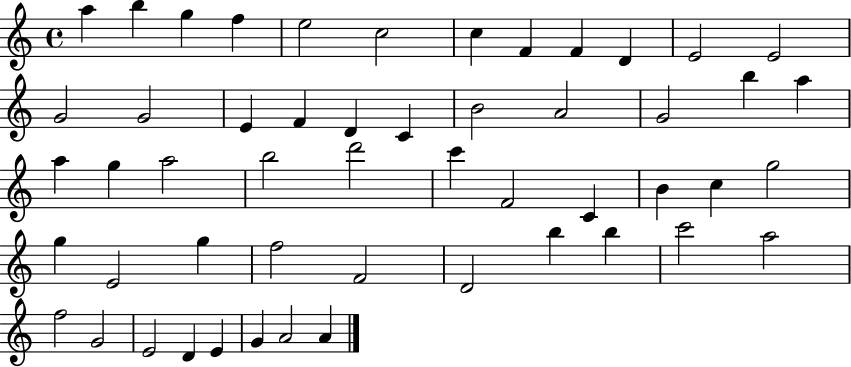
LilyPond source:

{
  \clef treble
  \time 4/4
  \defaultTimeSignature
  \key c \major
  a''4 b''4 g''4 f''4 | e''2 c''2 | c''4 f'4 f'4 d'4 | e'2 e'2 | \break g'2 g'2 | e'4 f'4 d'4 c'4 | b'2 a'2 | g'2 b''4 a''4 | \break a''4 g''4 a''2 | b''2 d'''2 | c'''4 f'2 c'4 | b'4 c''4 g''2 | \break g''4 e'2 g''4 | f''2 f'2 | d'2 b''4 b''4 | c'''2 a''2 | \break f''2 g'2 | e'2 d'4 e'4 | g'4 a'2 a'4 | \bar "|."
}